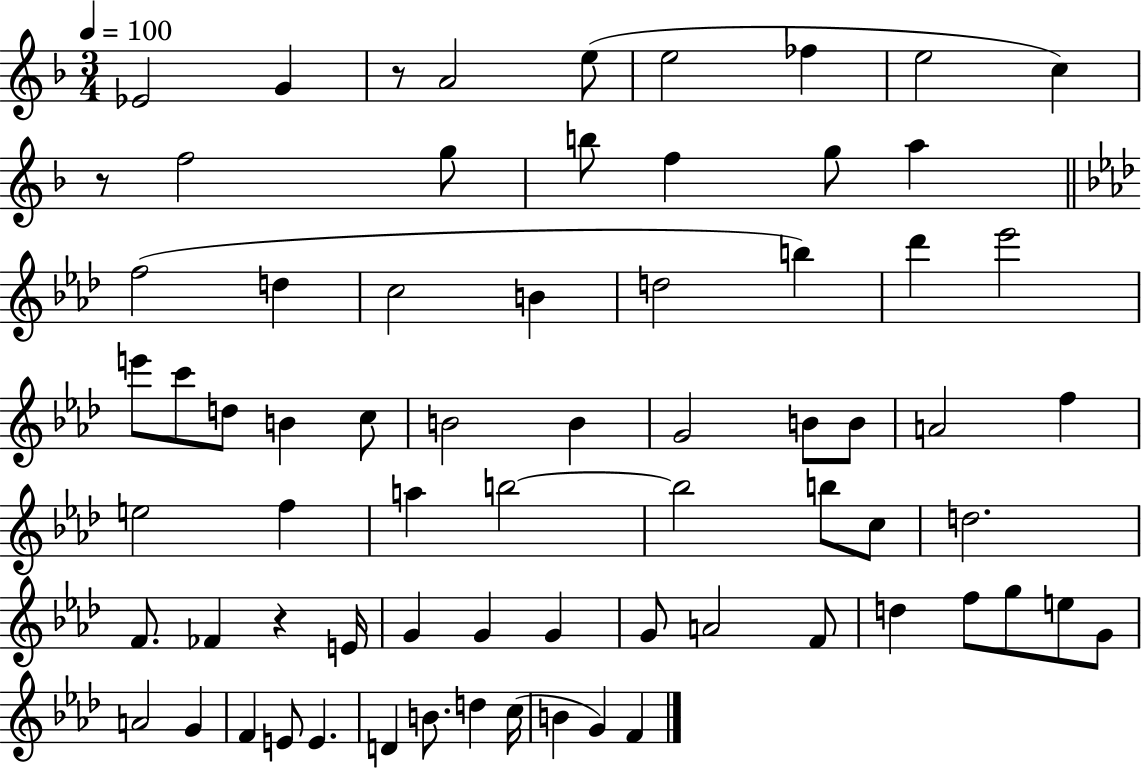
X:1
T:
M:3/4
L:1/8
Q:1/4=100
K:F
_E4 G2 | z A4 (e | e4 _f2 | e4 c2) |
z f4 g | =b f2 g a2 ||
K:Ab
(f4 =d2 | c4 =B2 | =d4 =b2) | d'2 e'4 |
=e' c' =d =B2 c | =B4 =B2 | G4 =B =B | =A4 f2 |
=e4 f2 | =a2 =b4- | =b4 =b c | =d6 |
F3/2 _F2 z2 =E/2 | G2 G2 G2 | G =A4 F | =d2 f g =e G |
=A4 G2 | F2 =E =E3 | =D2 =B3/2 =d2 (c/2 | =B2 G2) F2 |]